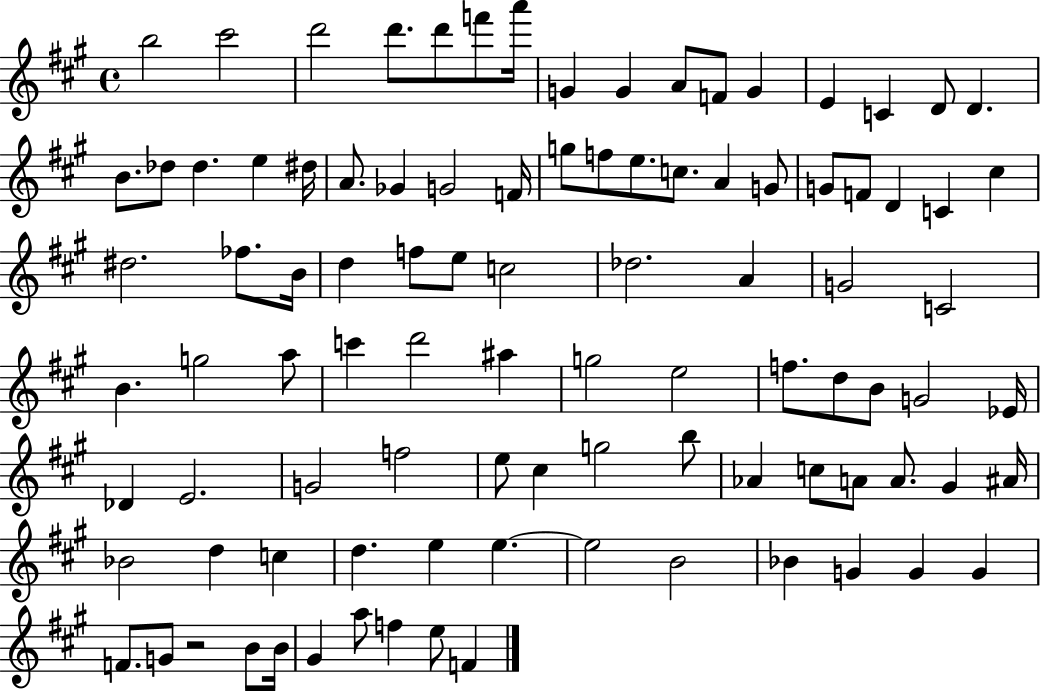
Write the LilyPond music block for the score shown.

{
  \clef treble
  \time 4/4
  \defaultTimeSignature
  \key a \major
  b''2 cis'''2 | d'''2 d'''8. d'''8 f'''8 a'''16 | g'4 g'4 a'8 f'8 g'4 | e'4 c'4 d'8 d'4. | \break b'8. des''8 des''4. e''4 dis''16 | a'8. ges'4 g'2 f'16 | g''8 f''8 e''8. c''8. a'4 g'8 | g'8 f'8 d'4 c'4 cis''4 | \break dis''2. fes''8. b'16 | d''4 f''8 e''8 c''2 | des''2. a'4 | g'2 c'2 | \break b'4. g''2 a''8 | c'''4 d'''2 ais''4 | g''2 e''2 | f''8. d''8 b'8 g'2 ees'16 | \break des'4 e'2. | g'2 f''2 | e''8 cis''4 g''2 b''8 | aes'4 c''8 a'8 a'8. gis'4 ais'16 | \break bes'2 d''4 c''4 | d''4. e''4 e''4.~ | e''2 b'2 | bes'4 g'4 g'4 g'4 | \break f'8. g'8 r2 b'8 b'16 | gis'4 a''8 f''4 e''8 f'4 | \bar "|."
}